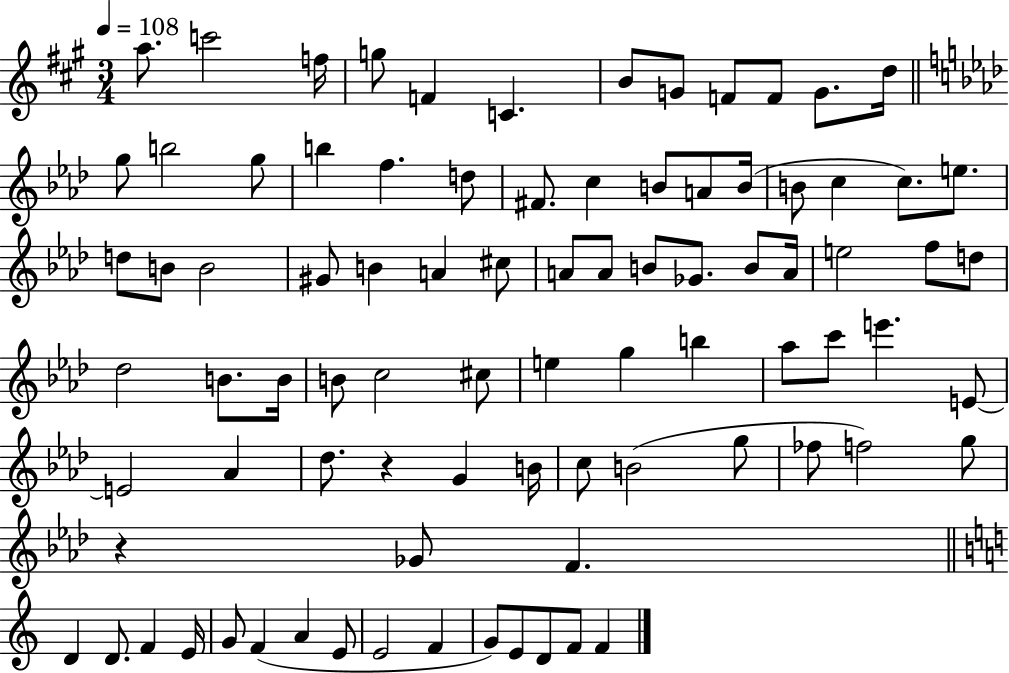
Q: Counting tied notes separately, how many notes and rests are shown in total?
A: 86